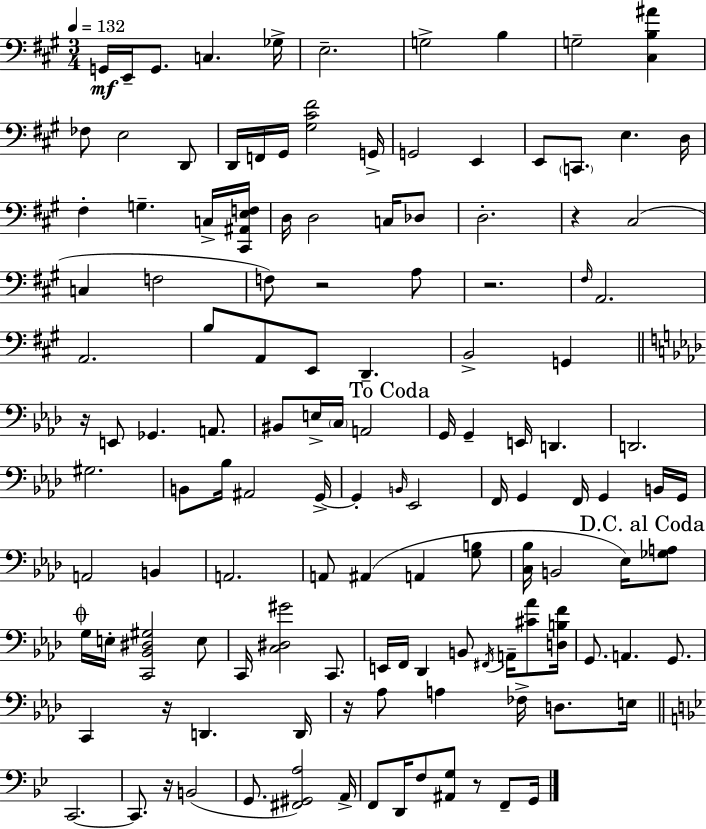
G2/s E2/s G2/e. C3/q. Gb3/s E3/h. G3/h B3/q G3/h [C#3,B3,A#4]/q Fb3/e E3/h D2/e D2/s F2/s G#2/s [G#3,C#4,F#4]/h G2/s G2/h E2/q E2/e C2/e. E3/q. D3/s F#3/q G3/q. C3/s [C#2,A#2,E3,F3]/s D3/s D3/h C3/s Db3/e D3/h. R/q C#3/h C3/q F3/h F3/e R/h A3/e R/h. {F#3/s} A2/h. A2/h. B3/e A2/e E2/e D2/q. B2/h G2/q R/s E2/e Gb2/q. A2/e. B#2/e E3/s C3/s A2/h G2/s G2/q E2/s D2/q. D2/h. G#3/h. B2/e Bb3/s A#2/h G2/s G2/q {B2/s} Eb2/h F2/s G2/q F2/s G2/q B2/s G2/s A2/h B2/q A2/h. A2/e A#2/q A2/q [G3,B3]/e [C3,Bb3]/s B2/h Eb3/s [Gb3,A3]/e G3/s E3/s [C2,Bb2,D#3,G#3]/h E3/e C2/s [C3,D#3,G#4]/h C2/e. E2/s F2/s Db2/q B2/e {F#2/s} A2/s [C#4,Ab4]/e [D3,B3,F4]/s G2/e. A2/q. G2/e. C2/q R/s D2/q. D2/s R/s Ab3/e A3/q Fb3/s D3/e. E3/s C2/h. C2/e. R/s B2/h G2/e. [F#2,G#2,A3]/h A2/s F2/e D2/s F3/e [A#2,G3]/e R/e F2/e G2/s